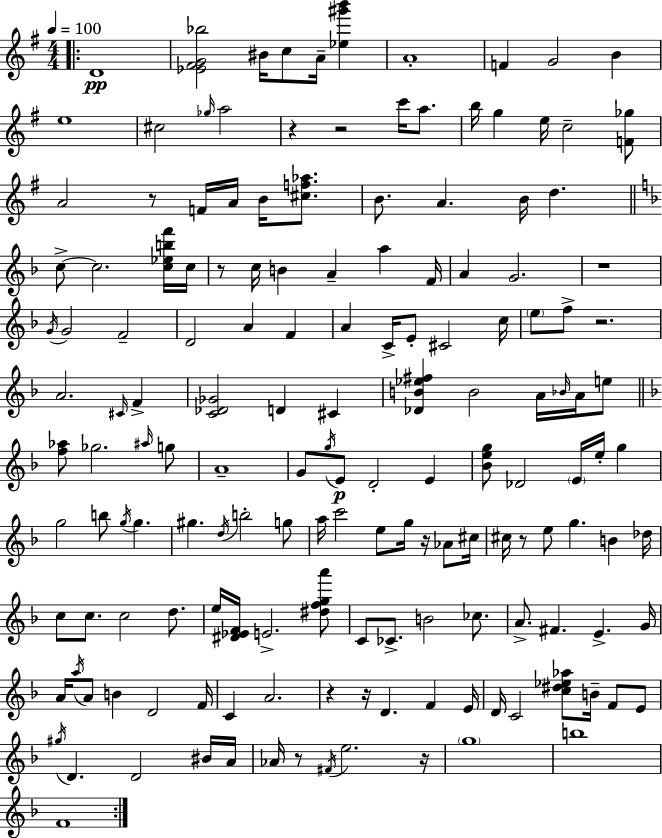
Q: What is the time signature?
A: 4/4